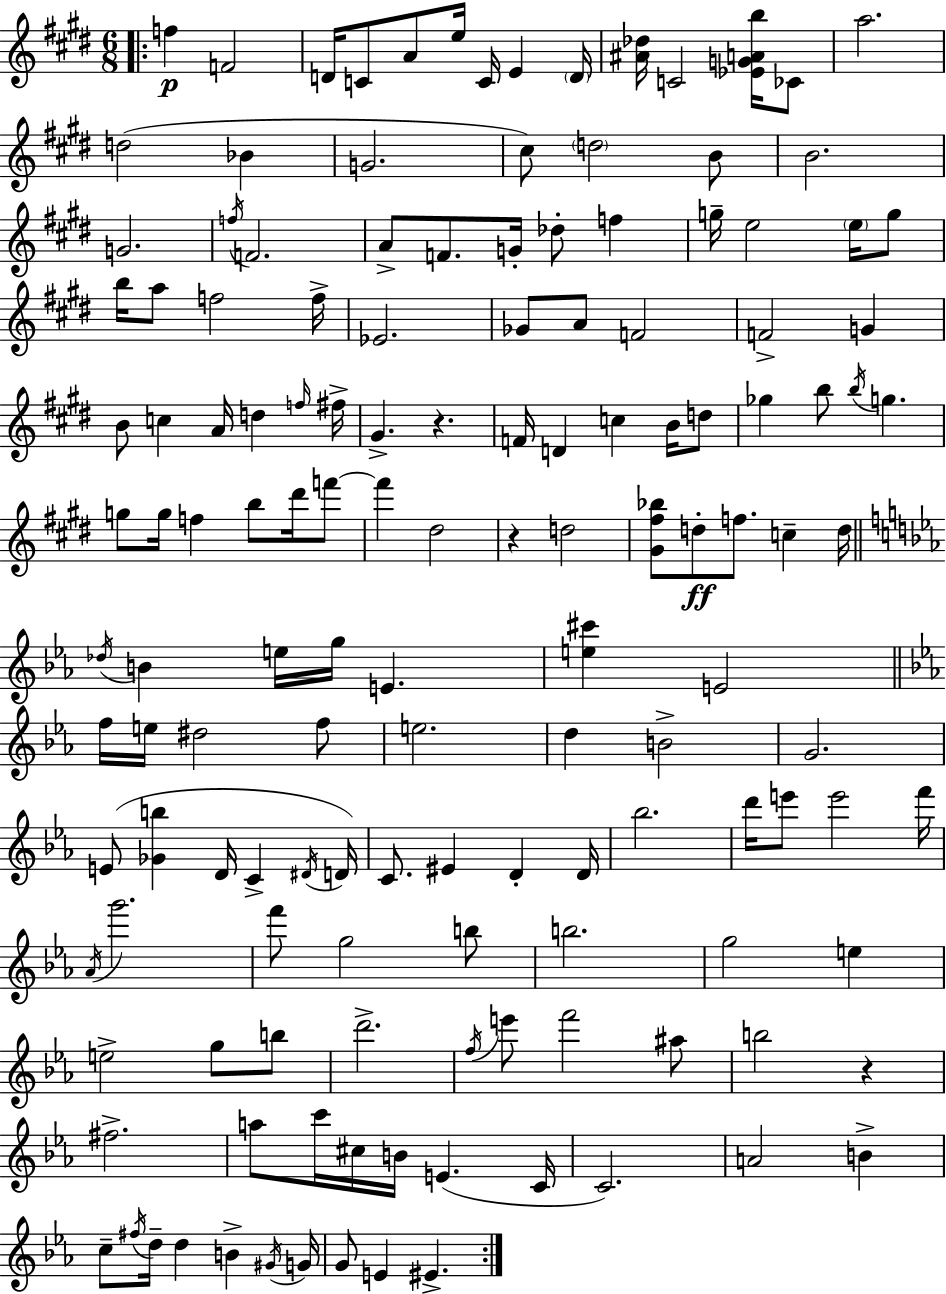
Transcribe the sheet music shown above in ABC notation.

X:1
T:
M:6/8
L:1/8
K:E
|: !p!=f2 =F4 | =D/2 =C A e/2 =C/2 E2 =D/2 | [^A_d]/2 =C4 [_E=G=Ab]/2 _C | a6 |
(=d4 _B2 | =G6 | c) =d4 B | B6 |
=G6 | {/=f/2} =F6 | !accent!A =F3/2 .=G/2 ._d =f2 | !tenuto!=g/2 e4 e/2 =g |
b/2 a =f4 !accent!=f/2 | _E6 | _G A =F4 | !accent!=F4 =G2 |
B =c2 A/2 =d2 {=f/2} !accent!^f/2 | !accent!G3 z3 | =F/2 =D2 =c2 B/2 =d | _g2 b {/b/2} =g3 |
=g =g/2 =f2 b d'/2 =f'- | =f'2 d4 | z2 =d4 | [Gf_b] !ff!.=d =f3/2 !tenuto!=c2 =d/2 ||
K:Eb
{/_d/2} =B2 =e/2 g/2 =E3 | [=e^c']2 =E4 ||
K:Eb
f/2 =e/2 ^d4 f | =e6 | d2 !accent!=B4 | G6 |
(=E [_G=b]2 D/2 !accent!C2 {/^D/2} =D/2) | C3/2 ^E2 .D2 D/2 | b6 | d'/2 =e' =e'4 f'/2 |
{/A/2} g'6 | f' g4 =b | =b6 | g4 =e2 |
!accent!=e4 g =b | !accent!d'6 | {/f/2} =e' f'4 ^a | =b4 z2 |
!accent!^f6 | =a c'/2 ^c/2 =B/2 (=E3 =C/2 | C6) | =A4 !accent!=B2 |
!tenuto!c {/^f/2} !tenuto!d/2 d2 !accent!=B2 {/^G/2} =G/2 | G =E2 !accent!^E3 :|